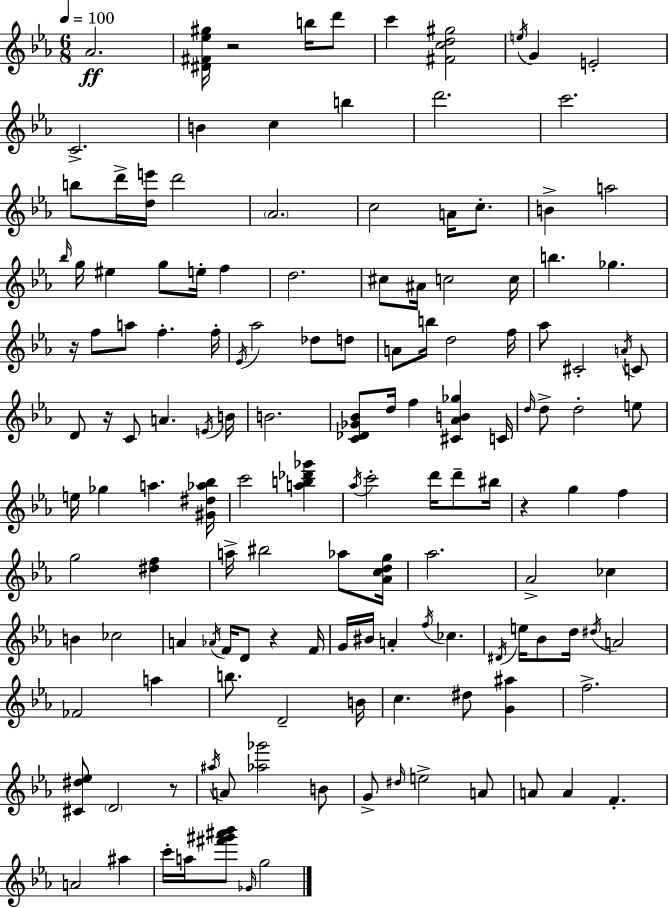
{
  \clef treble
  \numericTimeSignature
  \time 6/8
  \key ees \major
  \tempo 4 = 100
  aes'2.\ff | <dis' fis' ees'' gis''>16 r2 b''16 d'''8 | c'''4 <fis' c'' d'' gis''>2 | \acciaccatura { e''16 } g'4 e'2-. | \break c'2.-> | b'4 c''4 b''4 | d'''2. | c'''2. | \break b''8 d'''16-> <d'' e'''>16 d'''2 | \parenthesize aes'2. | c''2 a'16 c''8.-. | b'4-> a''2 | \break \grace { bes''16 } g''16 eis''4 g''8 e''16-. f''4 | d''2. | cis''8 ais'16 c''2 c''16 | b''4. ges''4. | \break r16 f''8 a''8 f''4.-. f''16-. | \acciaccatura { ees'16 } aes''2 des''8 d''8 | a'8 b''16 d''2 f''16 | aes''8 cis'2-. \acciaccatura { a'16 } c'8 | \break d'8 r16 c'8 a'4. \acciaccatura { e'16 } b'16 | b'2. | <c' des' ges' bes'>8 d''16 f''4 <cis' aes' b' ges''>4 c'16 | \grace { d''16 } d''8-> d''2-. e''8 | \break e''16 ges''4 a''4. <gis' dis'' aes'' bes''>16 | c'''2 <a'' b'' des''' ges'''>4 | \acciaccatura { aes''16 } c'''2-. d'''16 d'''8-- bis''16 | r4 g''4 f''4 | \break g''2 <dis'' f''>4 | a''16-> bis''2 aes''8 <aes' c'' d'' g''>16 | aes''2. | aes'2-> ces''4 | \break b'4 ces''2 | a'4 \acciaccatura { aes'16 } f'16 d'8 r4 f'16 | g'16 bis'16 a'4-. \acciaccatura { f''16 } ces''4. | \acciaccatura { dis'16 } e''16 bes'8 d''16 \acciaccatura { dis''16 } a'2 | \break fes'2 a''4 | b''8. d'2-- b'16 | c''4. dis''8 <g' ais''>4 | f''2.-> | \break <cis' dis'' ees''>8 \parenthesize d'2 r8 | \acciaccatura { ais''16 } a'8 <aes'' ges'''>2 b'8 | g'8-> \grace { dis''16 } e''2-> a'8 | a'8 a'4 f'4.-. | \break a'2 ais''4 | c'''16-. a''16 <fis''' gis''' ais''' bes'''>8 \grace { ges'16 } g''2 | \bar "|."
}